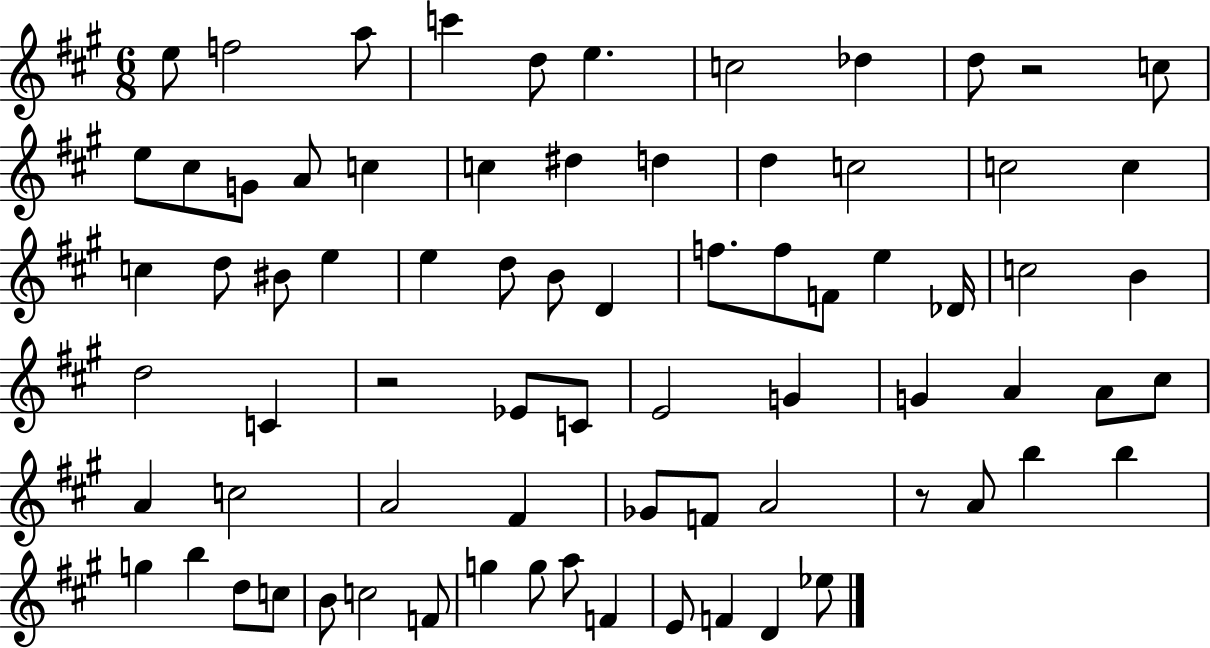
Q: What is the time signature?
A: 6/8